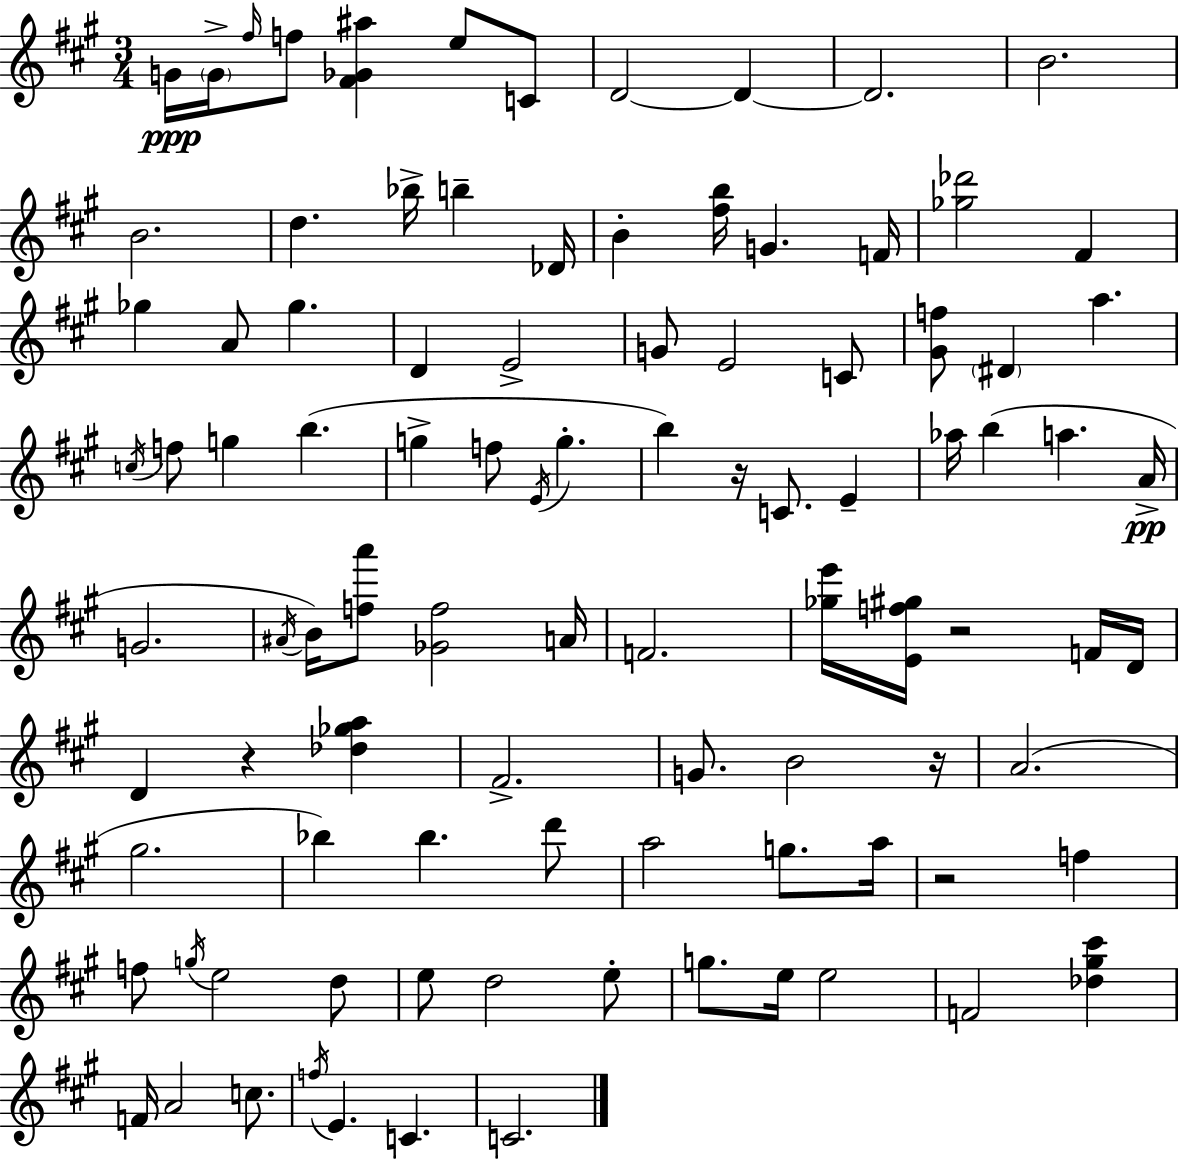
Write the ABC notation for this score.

X:1
T:
M:3/4
L:1/8
K:A
!ppp!=G/2 !accent!=G/2 {f/2} =f [^F_G^a]2 e =C | D4- D2- | D6 | B6 |
B6 | d3 !accent!_b/2 !tenuto!=b2 _D/2 | .B2 [fb]/2 =G3 =F/2 | [_g_d']4 F2 |
_g2 A _g3 | D2 !accent!E4 | =G E4 =C | [G=f] ^D2 a3 |
{/=c/2} =f =g2 (b3 | !accent!=g2 =f {/E/2} .=g3 | b2) z/2 =C3/2 !tenuto!E2 | _a/2 (b2 =a3 !pp!!accent!=A/2 |
=G6 | {/^A/2} B/2) [=f=a'] [_G=f]4 =A/2 | =F6 | [_ge']/2 [E=f^g]/2 z4 =F/2 D/2 |
D2 z2 [_d_ga]2 | !accent!F6 | =G3/2 B4 z/2 | (A6 |
g6 | _b2) _b3 d' | a4 =g3/2 a/2 | z4 =f2 |
=f {/=g/2} e4 d | e d4 .e | =g3/2 e/2 e4 | =F4 [_dgc']2 |
=F/2 A4 =c3/2 | {/=f/2} E3 =C3 | =C6 |]